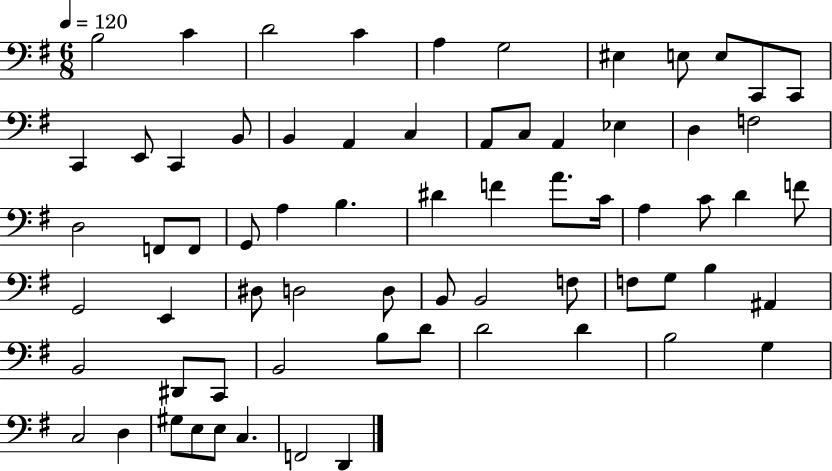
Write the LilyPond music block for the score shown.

{
  \clef bass
  \numericTimeSignature
  \time 6/8
  \key g \major
  \tempo 4 = 120
  b2 c'4 | d'2 c'4 | a4 g2 | eis4 e8 e8 c,8 c,8 | \break c,4 e,8 c,4 b,8 | b,4 a,4 c4 | a,8 c8 a,4 ees4 | d4 f2 | \break d2 f,8 f,8 | g,8 a4 b4. | dis'4 f'4 a'8. c'16 | a4 c'8 d'4 f'8 | \break g,2 e,4 | dis8 d2 d8 | b,8 b,2 f8 | f8 g8 b4 ais,4 | \break b,2 dis,8 c,8 | b,2 b8 d'8 | d'2 d'4 | b2 g4 | \break c2 d4 | gis8 e8 e8 c4. | f,2 d,4 | \bar "|."
}